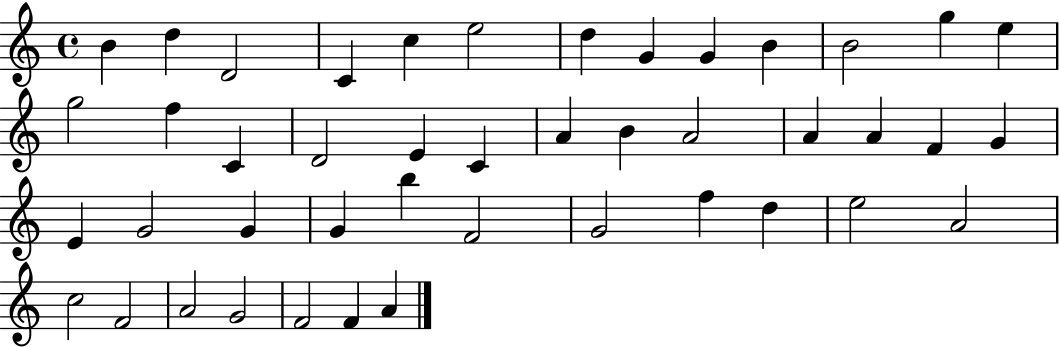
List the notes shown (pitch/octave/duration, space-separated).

B4/q D5/q D4/h C4/q C5/q E5/h D5/q G4/q G4/q B4/q B4/h G5/q E5/q G5/h F5/q C4/q D4/h E4/q C4/q A4/q B4/q A4/h A4/q A4/q F4/q G4/q E4/q G4/h G4/q G4/q B5/q F4/h G4/h F5/q D5/q E5/h A4/h C5/h F4/h A4/h G4/h F4/h F4/q A4/q